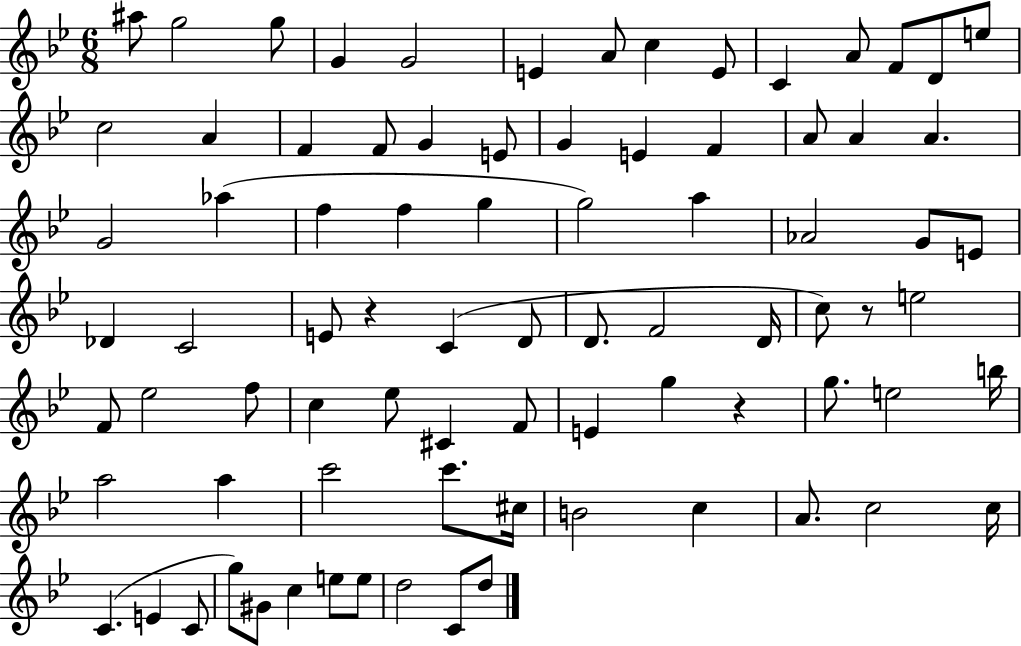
{
  \clef treble
  \numericTimeSignature
  \time 6/8
  \key bes \major
  ais''8 g''2 g''8 | g'4 g'2 | e'4 a'8 c''4 e'8 | c'4 a'8 f'8 d'8 e''8 | \break c''2 a'4 | f'4 f'8 g'4 e'8 | g'4 e'4 f'4 | a'8 a'4 a'4. | \break g'2 aes''4( | f''4 f''4 g''4 | g''2) a''4 | aes'2 g'8 e'8 | \break des'4 c'2 | e'8 r4 c'4( d'8 | d'8. f'2 d'16 | c''8) r8 e''2 | \break f'8 ees''2 f''8 | c''4 ees''8 cis'4 f'8 | e'4 g''4 r4 | g''8. e''2 b''16 | \break a''2 a''4 | c'''2 c'''8. cis''16 | b'2 c''4 | a'8. c''2 c''16 | \break c'4.( e'4 c'8 | g''8) gis'8 c''4 e''8 e''8 | d''2 c'8 d''8 | \bar "|."
}